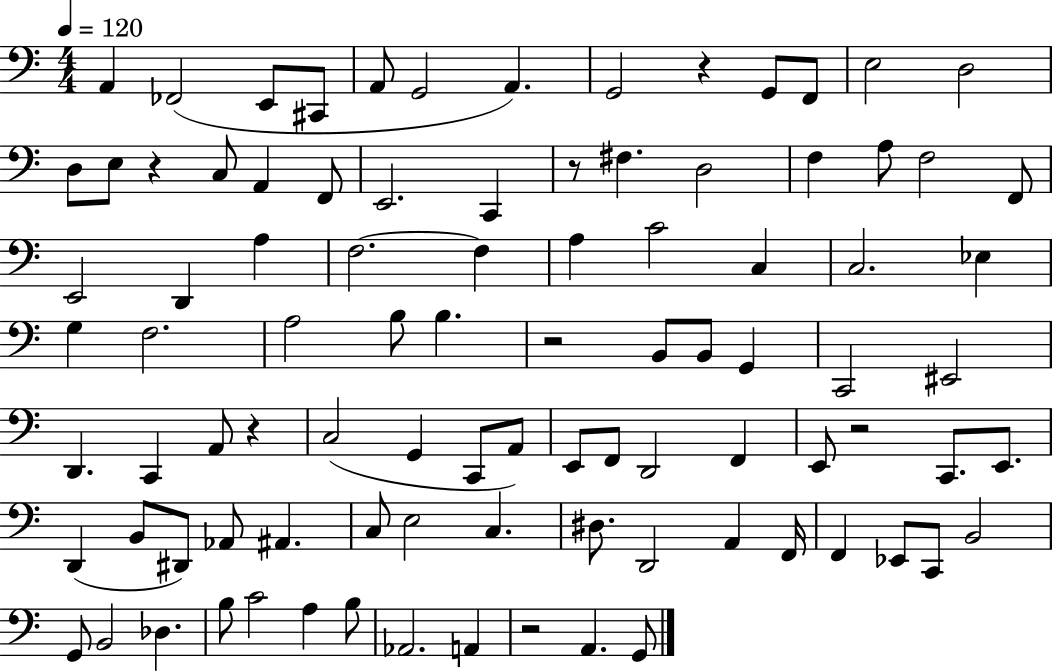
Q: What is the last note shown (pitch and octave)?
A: G2